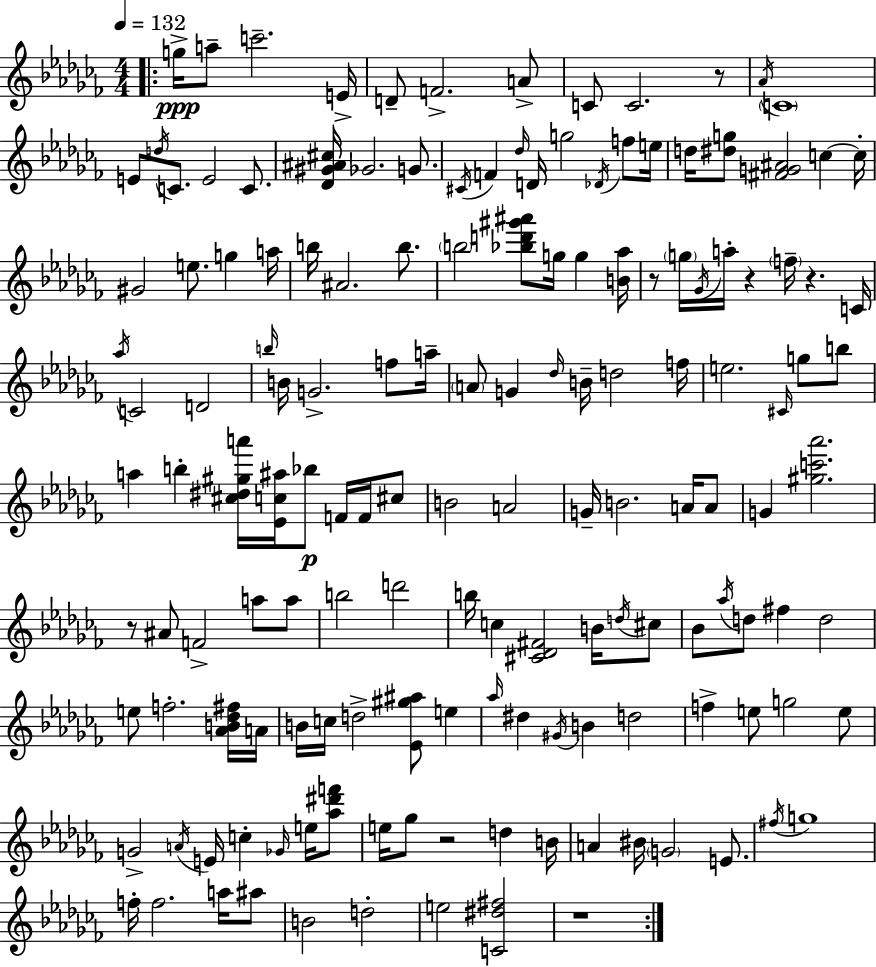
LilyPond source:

{
  \clef treble
  \numericTimeSignature
  \time 4/4
  \key aes \minor
  \tempo 4 = 132
  \repeat volta 2 { \bar ".|:" g''16->\ppp a''8-- c'''2.-- e'16-> | d'8-- f'2.-> a'8-> | c'8 c'2. r8 | \acciaccatura { aes'16 } \parenthesize c'1 | \break e'8 \acciaccatura { d''16 } c'8. e'2 c'8. | <des' gis' ais' cis''>16 ges'2. g'8. | \acciaccatura { cis'16 } f'4 \grace { des''16 } d'16 g''2 \acciaccatura { des'16 } f''8 e''16 | d''16 <dis'' g''>8 <fis' g' ais'>2 c''4~ c''16-. | \break gis'2 e''8. g''4 a''16 | b''16 ais'2. b''8. | \parenthesize b''2 <bes'' d''' gis''' ais'''>8 g''16 g''4 <b' aes''>16 | r8 \parenthesize g''16 \acciaccatura { ges'16 } a''16-. r4 \parenthesize f''16-- r4. c'16 | \break \acciaccatura { aes''16 } c'2 d'2 | \grace { b''16 } b'16 g'2.-> f''8 a''16-- | \parenthesize a'8 g'4 \grace { des''16 } b'16-- d''2 f''16 | e''2. \grace { cis'16 } g''8 b''8 | \break a''4 b''4-. <cis'' dis'' gis'' a'''>16 <ees' c'' ais''>16 bes''8\p f'16 f'16 cis''8 | b'2 a'2 | g'16-- b'2. a'16 a'8 | g'4 <gis'' c''' aes'''>2. | \break r8 ais'8 f'2-> a''8 a''8 | b''2 d'''2 | b''16 c''4 <cis' des' fis'>2 b'16 \acciaccatura { d''16 } cis''8 | bes'8 \acciaccatura { aes''16 } d''8 fis''4 d''2 | \break e''8 f''2.-. <aes' b' des'' fis''>16 a'16 | b'16 c''16 d''2-> <ees' gis'' ais''>8 e''4 | \grace { aes''16 } dis''4 \acciaccatura { gis'16 } b'4 d''2 | f''4-> e''8 g''2 e''8 | \break g'2-> \acciaccatura { a'16 } e'16 c''4-. \grace { ges'16 } e''16 <aes'' dis''' f'''>8 | e''16 ges''8 r2 d''4 b'16 | a'4 bis'16 \parenthesize g'2 e'8. | \acciaccatura { fis''16 } g''1 | \break f''16-. f''2. a''16 ais''8 | b'2 d''2-. | e''2 <c' dis'' fis''>2 | r1 | \break }
}